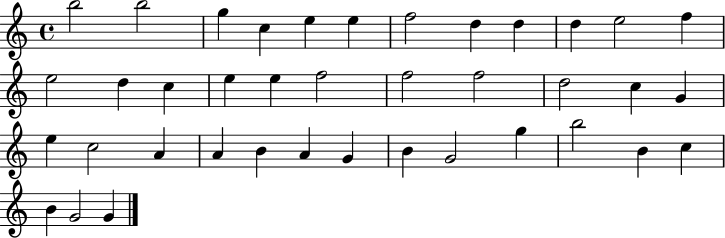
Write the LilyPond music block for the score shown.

{
  \clef treble
  \time 4/4
  \defaultTimeSignature
  \key c \major
  b''2 b''2 | g''4 c''4 e''4 e''4 | f''2 d''4 d''4 | d''4 e''2 f''4 | \break e''2 d''4 c''4 | e''4 e''4 f''2 | f''2 f''2 | d''2 c''4 g'4 | \break e''4 c''2 a'4 | a'4 b'4 a'4 g'4 | b'4 g'2 g''4 | b''2 b'4 c''4 | \break b'4 g'2 g'4 | \bar "|."
}